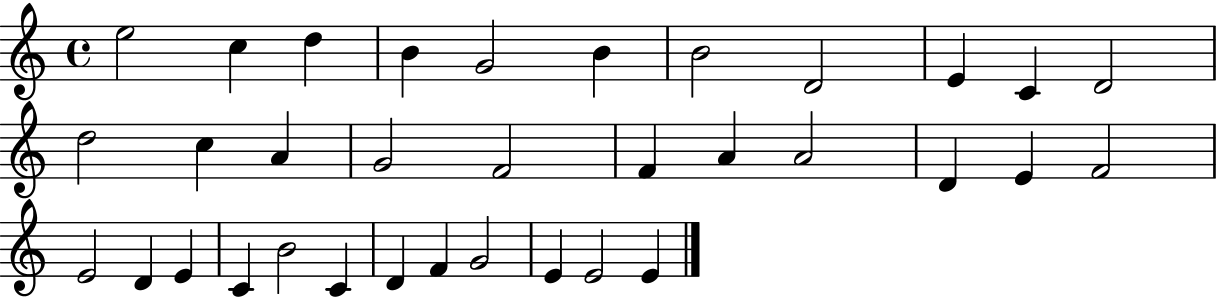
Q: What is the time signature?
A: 4/4